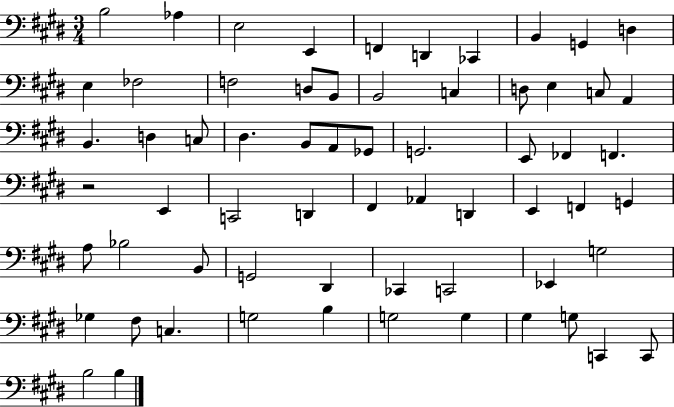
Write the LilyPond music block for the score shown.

{
  \clef bass
  \numericTimeSignature
  \time 3/4
  \key e \major
  b2 aes4 | e2 e,4 | f,4 d,4 ces,4 | b,4 g,4 d4 | \break e4 fes2 | f2 d8 b,8 | b,2 c4 | d8 e4 c8 a,4 | \break b,4. d4 c8 | dis4. b,8 a,8 ges,8 | g,2. | e,8 fes,4 f,4. | \break r2 e,4 | c,2 d,4 | fis,4 aes,4 d,4 | e,4 f,4 g,4 | \break a8 bes2 b,8 | g,2 dis,4 | ces,4 c,2 | ees,4 g2 | \break ges4 fis8 c4. | g2 b4 | g2 g4 | gis4 g8 c,4 c,8 | \break b2 b4 | \bar "|."
}